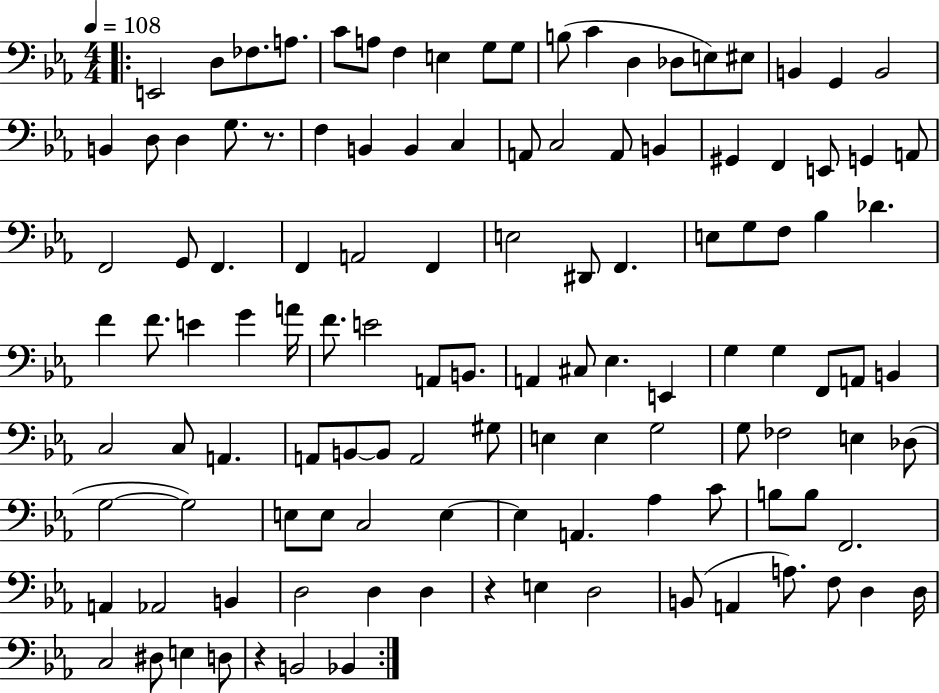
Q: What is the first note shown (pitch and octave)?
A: E2